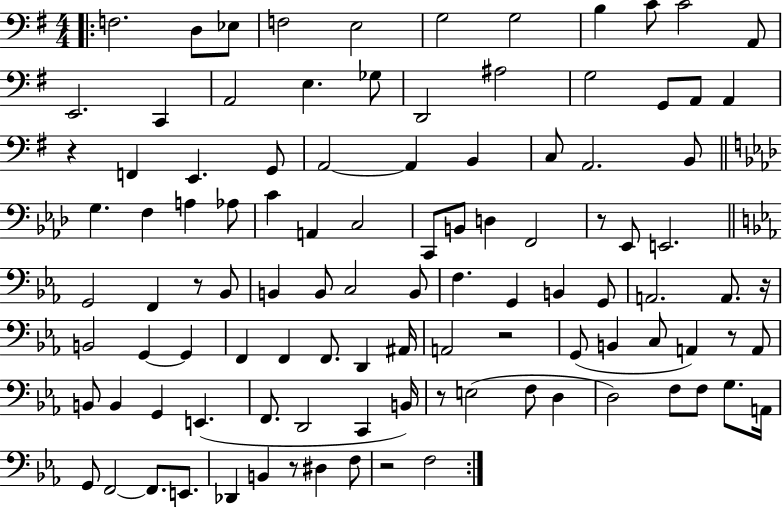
X:1
T:
M:4/4
L:1/8
K:G clef=bass
|: =F,6 D, _E, | =F,4 E,4 | G,4 G,4 | B,2 C C4 A,, |
E,,6 C,,2 | A,,4 E,3 _G, | D,,4 ^A,4 | G,4 G,, A,, A,,2 |
z2 =F,,2 E,,3 G,, | A,,4- A,,2 B,,2 | C, A,,6 B,, ||
K:Ab clef=bass
G,3 F,2 =A,2 _A, | C2 =A,,2 C,4 | C,, =B,, =D,2 F,,4 | z E,, =E,,6 ||
K:Eb clef=bass
G,,4 F,,2 z B,, | =B,,2 =B,, C,4 =B,, | F,3 G,,2 =B,,2 G,, | =A,,6 =A,,3/2 z/2 |
=B,,4 G,,2- G,,2 | F,,2 F,,2 F,,3/2 D,,2 ^A,,/2 | =A,,4 z4 | (G,, =B,,2 C, =A,,2) z =A,, |
=B,, =B,,2 G,,2 (=E,,3 | F,,3/2 D,,4 C,,2 =B,,/2) | z (=E,4 F, D,2 | D,4) F, F, G,3/2 =A,,/2 |
G,, F,,4- F,,3/2 =E,,3/2 | _D,,2 =B,,2 z ^D,2 F, | z4 F,4 :|